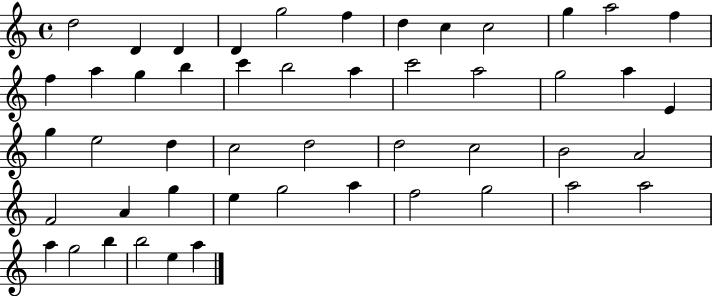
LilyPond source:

{
  \clef treble
  \time 4/4
  \defaultTimeSignature
  \key c \major
  d''2 d'4 d'4 | d'4 g''2 f''4 | d''4 c''4 c''2 | g''4 a''2 f''4 | \break f''4 a''4 g''4 b''4 | c'''4 b''2 a''4 | c'''2 a''2 | g''2 a''4 e'4 | \break g''4 e''2 d''4 | c''2 d''2 | d''2 c''2 | b'2 a'2 | \break f'2 a'4 g''4 | e''4 g''2 a''4 | f''2 g''2 | a''2 a''2 | \break a''4 g''2 b''4 | b''2 e''4 a''4 | \bar "|."
}